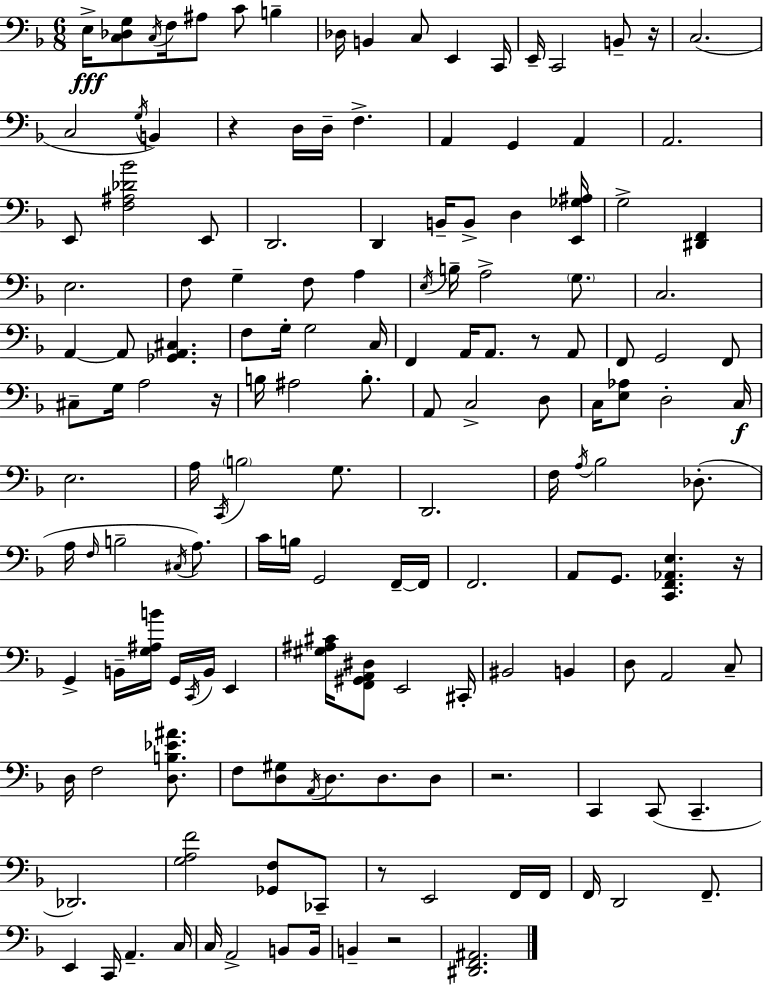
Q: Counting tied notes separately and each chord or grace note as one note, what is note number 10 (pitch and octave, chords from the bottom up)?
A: C3